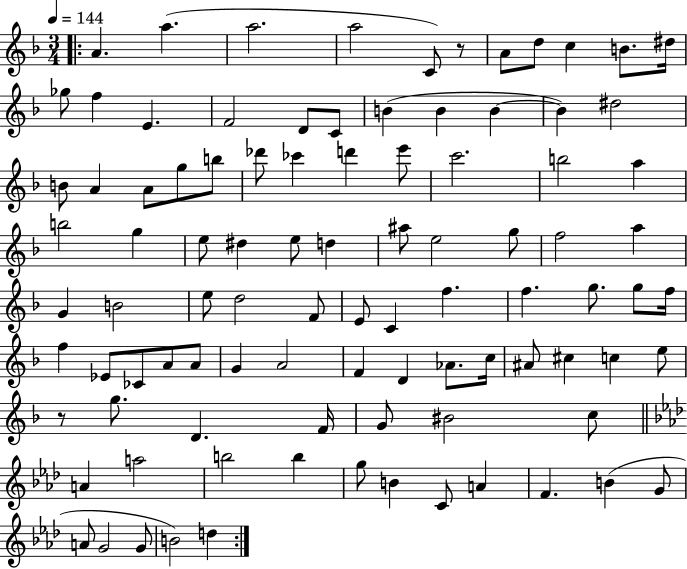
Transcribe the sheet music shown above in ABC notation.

X:1
T:
M:3/4
L:1/8
Q:1/4=144
K:F
|: A3 (a3 | a6 | a4 C) z | A d c2 =B3/2 ^d/2 |
_g f2 E3 | F4 D C | (=B2 =B2 =B2- | =B2) ^d4 |
=B A2 A g =b | _d' _c'2 =d'2 e' | c'6 | =b4 a2 |
=b4 g2 | e ^d2 e =d2 | ^a e4 g | f4 a2 |
G2 =B4 | e d4 F | E C2 f3 | f3 g3/2 g f/2 |
f2 _E _C A A | G2 A4 | F2 D2 _A3/2 c/2 | ^A ^c2 =c2 e |
z g3/2 D3 F/2 | G ^B4 c ||
K:Fm
=A2 =a4 | =b4 =b2 | g =B2 C =A2 | F3 (=B2 G |
=A G4 G | =B4) =d2 :|